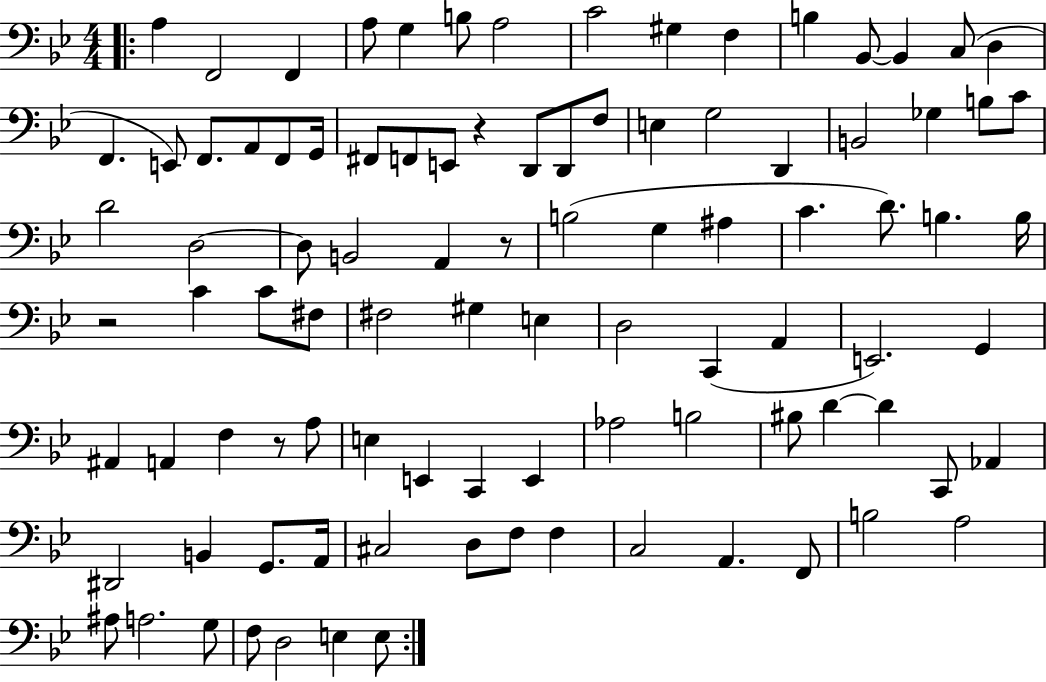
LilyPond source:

{
  \clef bass
  \numericTimeSignature
  \time 4/4
  \key bes \major
  \repeat volta 2 { \bar ".|:" a4 f,2 f,4 | a8 g4 b8 a2 | c'2 gis4 f4 | b4 bes,8~ bes,4 c8( d4 | \break f,4. e,8) f,8. a,8 f,8 g,16 | fis,8 f,8 e,8 r4 d,8 d,8 f8 | e4 g2 d,4 | b,2 ges4 b8 c'8 | \break d'2 d2~ | d8 b,2 a,4 r8 | b2( g4 ais4 | c'4. d'8.) b4. b16 | \break r2 c'4 c'8 fis8 | fis2 gis4 e4 | d2 c,4( a,4 | e,2.) g,4 | \break ais,4 a,4 f4 r8 a8 | e4 e,4 c,4 e,4 | aes2 b2 | bis8 d'4~ d'4 c,8 aes,4 | \break dis,2 b,4 g,8. a,16 | cis2 d8 f8 f4 | c2 a,4. f,8 | b2 a2 | \break ais8 a2. g8 | f8 d2 e4 e8 | }
}